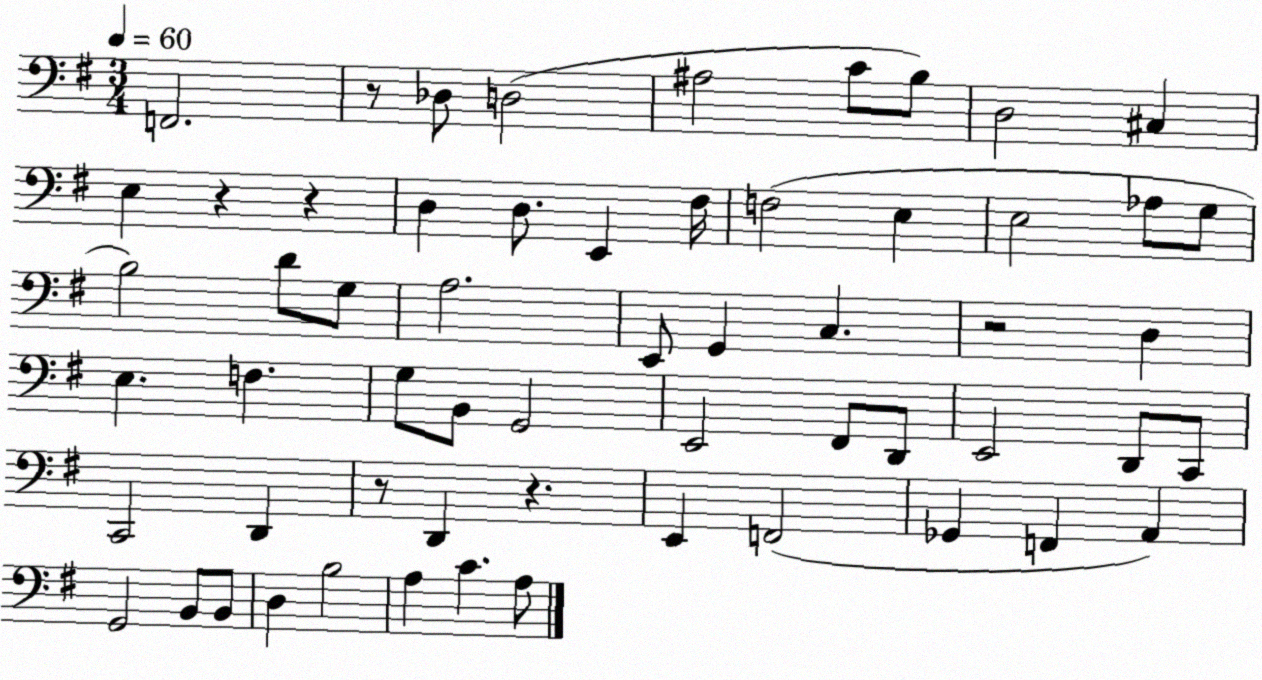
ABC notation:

X:1
T:
M:3/4
L:1/8
Q:1/4=60
K:G clef=bass
=F,,6 | z _D, (=D,4 | ^A,4 C B,) | D,4 ^C,2 |
E,2 z2 z2 | D,2 D,3/2 E,,2 F,/2 | (=F,4 E,2 | E,4 _A, G, |
B,4) D G, | A,6 | E,, G,,2 C,3 | z4 D,2 |
E,3 =F,3 | G, B,, G,,4 | E,,4 F,, D,, | E,,4 D,, C,, |
C,,4 D,,2 | z D,,2 z3 | E,,2 (=F,,4 | _G,,2 =F,,2 A,,2) |
G,,4 B,, B,, | D,2 B,4 | A,2 C3 A, |]